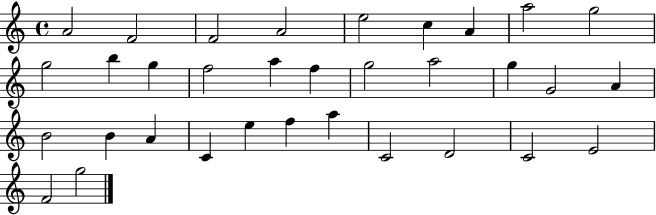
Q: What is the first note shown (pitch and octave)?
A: A4